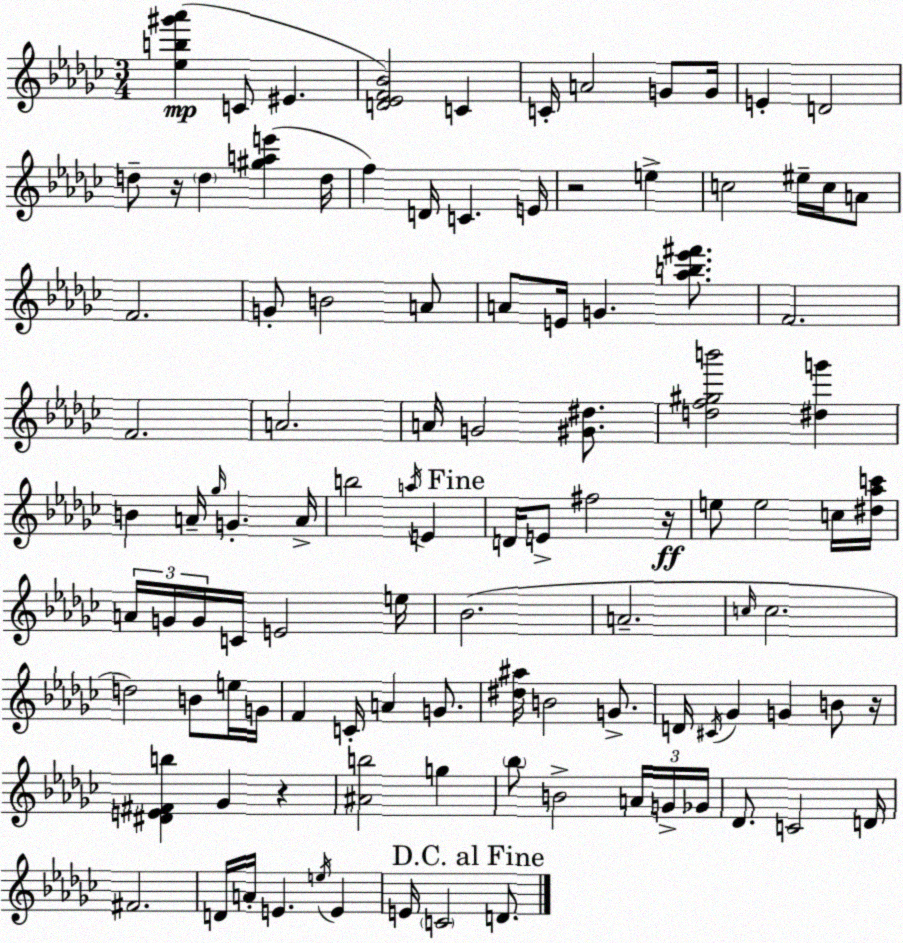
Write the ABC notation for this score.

X:1
T:
M:3/4
L:1/8
K:Ebm
(!mp![e=b^g'a']2 =C ^E3 | [=DEFB]4) =C2 | .=C/2 =A4 =G =G/2 | .=E2 =D4 |
!tenuto!=d z/2 =d2 ([^g=a=e']2 =d/2 | f2) =D/2 =C3 =E/2 | z4 !accent!=e2 | =c4 !tenuto!^e/2 =c/2 =A |
F6 | .=G =B4 =A | =A =E/2 =G3 [_a=b_e'^f']3/2 | F6 |
F6 | =A6 | =A/2 =G4 [^G^d]3/2 | [=df^g=b']4 [^d=g']2 |
=B2 !tenuto!=A/2 {g/2} .=G3 !accent!=A/2 | =b4 {/=a/2} =E2 "^Fine"| =D/2 !accent!=E ^f4 !ff!z/2 | =e =e4 =c/2 [^da=c']/2 |
(3=A/2 =G/2 =G/2 =C/2 =E4 =e/2 | (B6 | !tenuto!=A6 | {=c/2} =c6 |
=d4) =B =e/2 =G/2 | F2 .=C/2 =A2 =G3/2 | [^d^a]/2 =B4 !accent!=G3/2 | =D/2 {/^C/2} G2 =G2 =B z/2 |
[^D=E^F=b]2 G2 z2 | [^A=b]4 =g2 | b !accent!=B4 (3=A/2 !accent!=G/2 _G/2 | D3/2 =C4 =D/2 |
^F6 | =D/2 .=A/2 =E3 {/=e/2} =E2 | =E/2 =C4 =D3/2 "^D.C. al Fine"|]